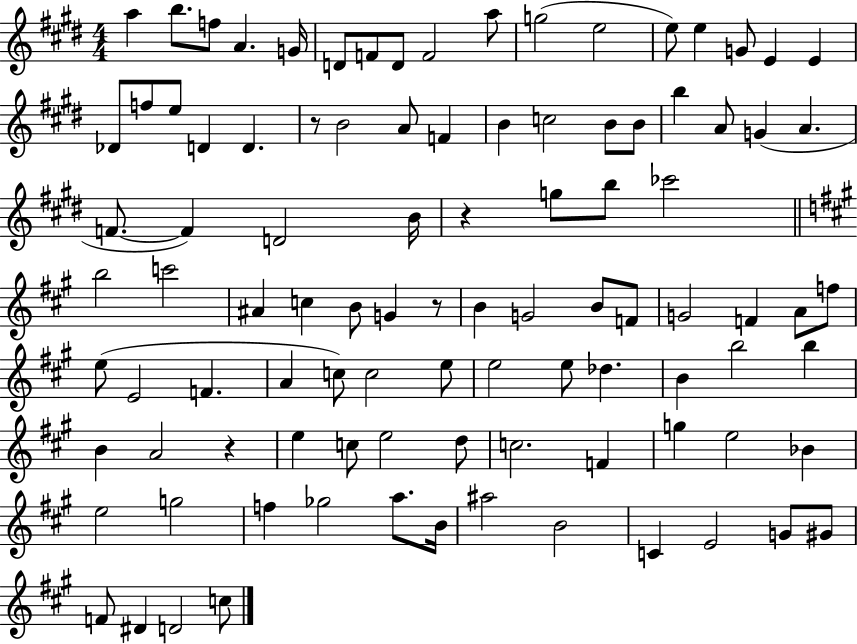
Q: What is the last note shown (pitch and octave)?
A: C5